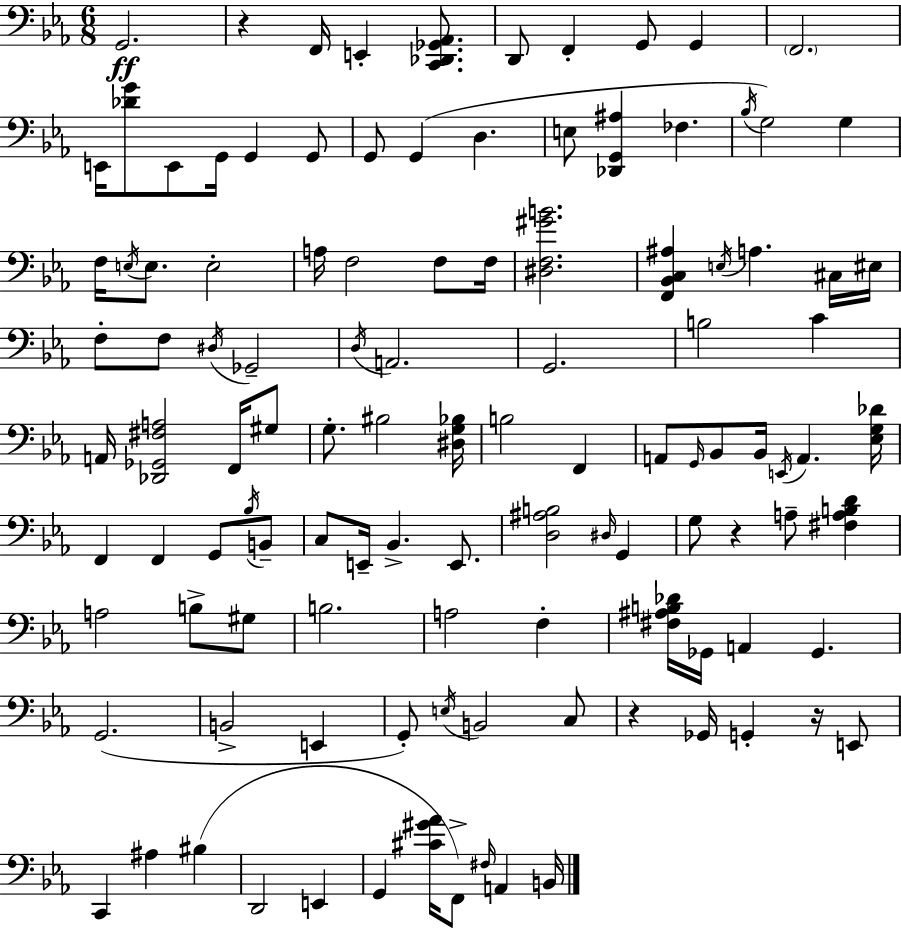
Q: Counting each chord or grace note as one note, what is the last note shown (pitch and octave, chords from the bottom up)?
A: B2